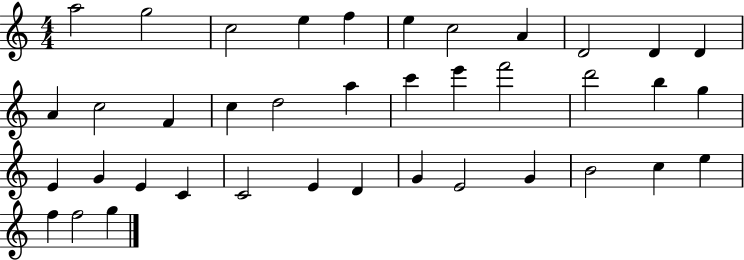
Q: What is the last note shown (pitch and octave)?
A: G5